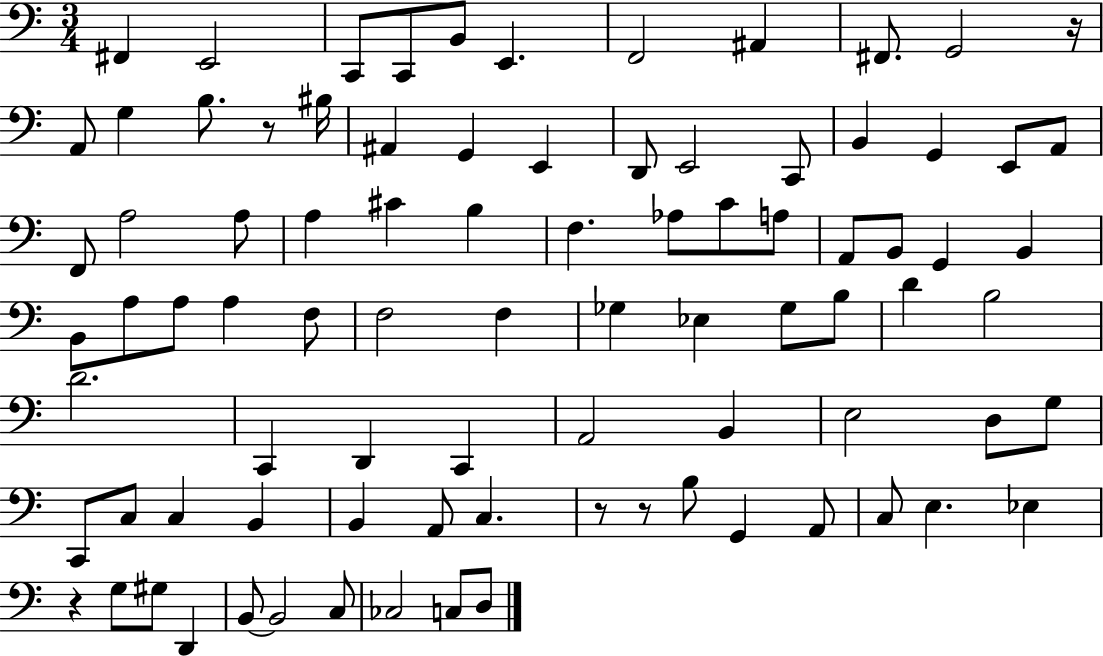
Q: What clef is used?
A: bass